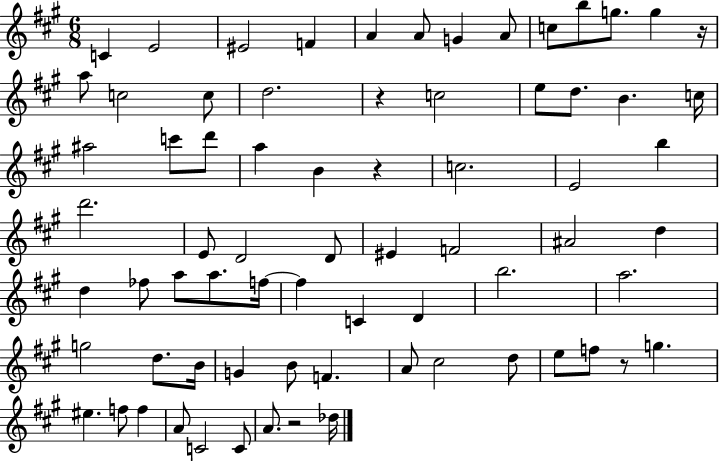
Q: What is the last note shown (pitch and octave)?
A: Db5